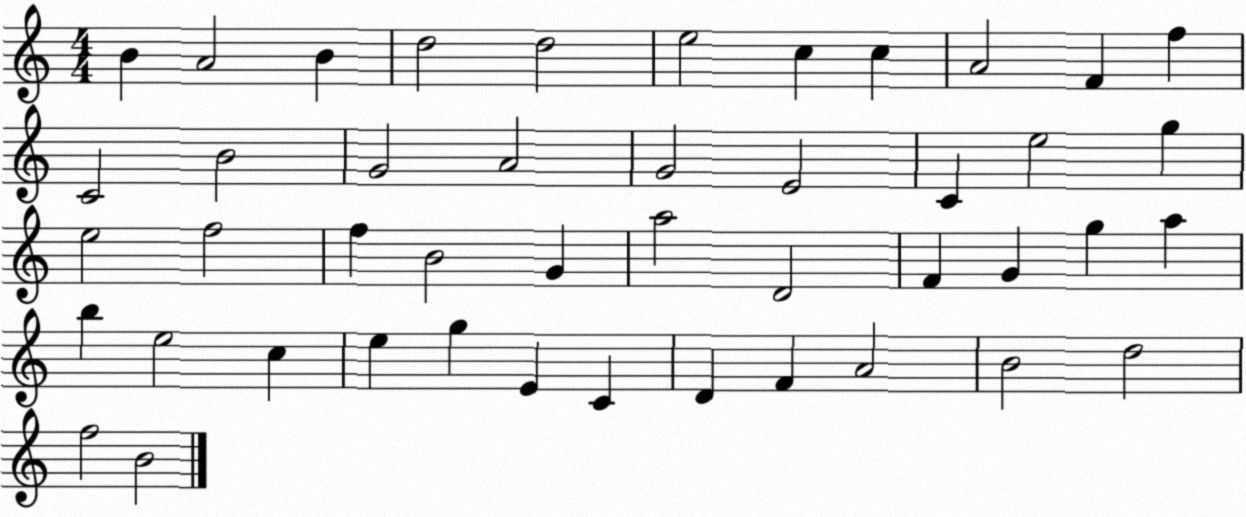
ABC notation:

X:1
T:
M:4/4
L:1/8
K:C
B2 A4 B2 | d4 d4 | e4 c2 c2 | A4 F2 f2 |
C4 B4 | G4 A4 | G4 E4 | C2 e4 g2 |
e4 f4 | f2 B4 G2 | a4 D4 | F2 G2 g2 a2 |
b2 e4 c2 | e2 g2 E2 C2 | D2 F2 A4 | B4 d4 |
f4 B4 |]